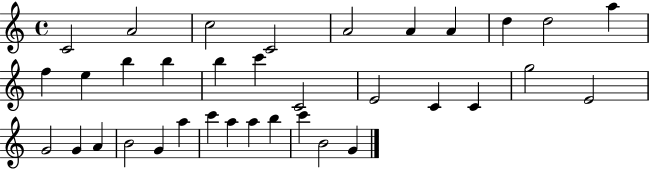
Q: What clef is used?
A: treble